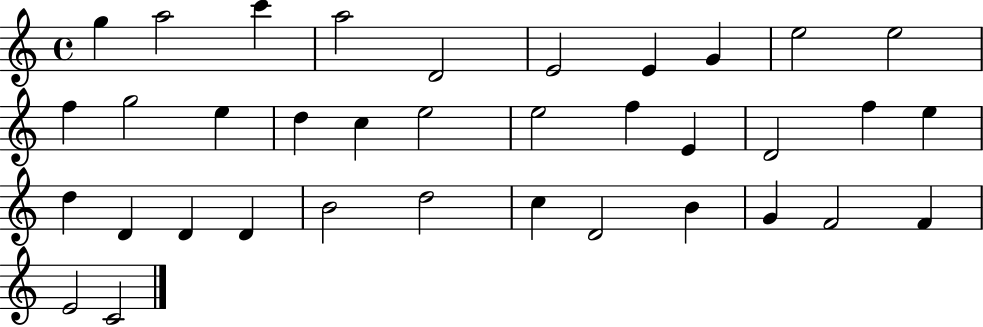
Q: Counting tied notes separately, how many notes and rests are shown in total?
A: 36